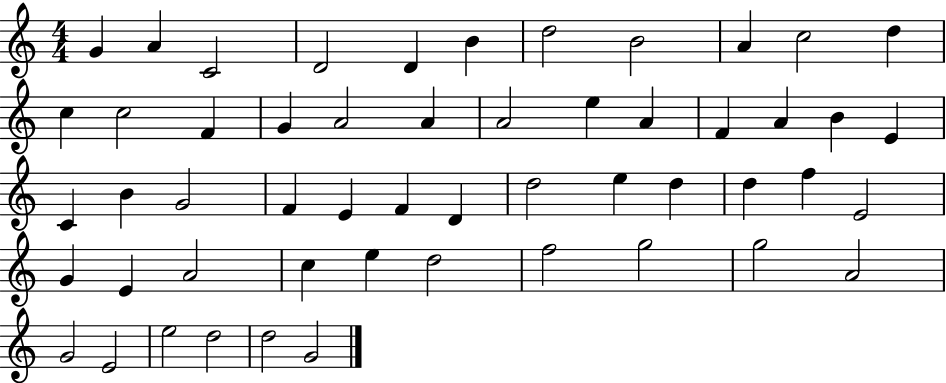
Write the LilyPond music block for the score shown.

{
  \clef treble
  \numericTimeSignature
  \time 4/4
  \key c \major
  g'4 a'4 c'2 | d'2 d'4 b'4 | d''2 b'2 | a'4 c''2 d''4 | \break c''4 c''2 f'4 | g'4 a'2 a'4 | a'2 e''4 a'4 | f'4 a'4 b'4 e'4 | \break c'4 b'4 g'2 | f'4 e'4 f'4 d'4 | d''2 e''4 d''4 | d''4 f''4 e'2 | \break g'4 e'4 a'2 | c''4 e''4 d''2 | f''2 g''2 | g''2 a'2 | \break g'2 e'2 | e''2 d''2 | d''2 g'2 | \bar "|."
}